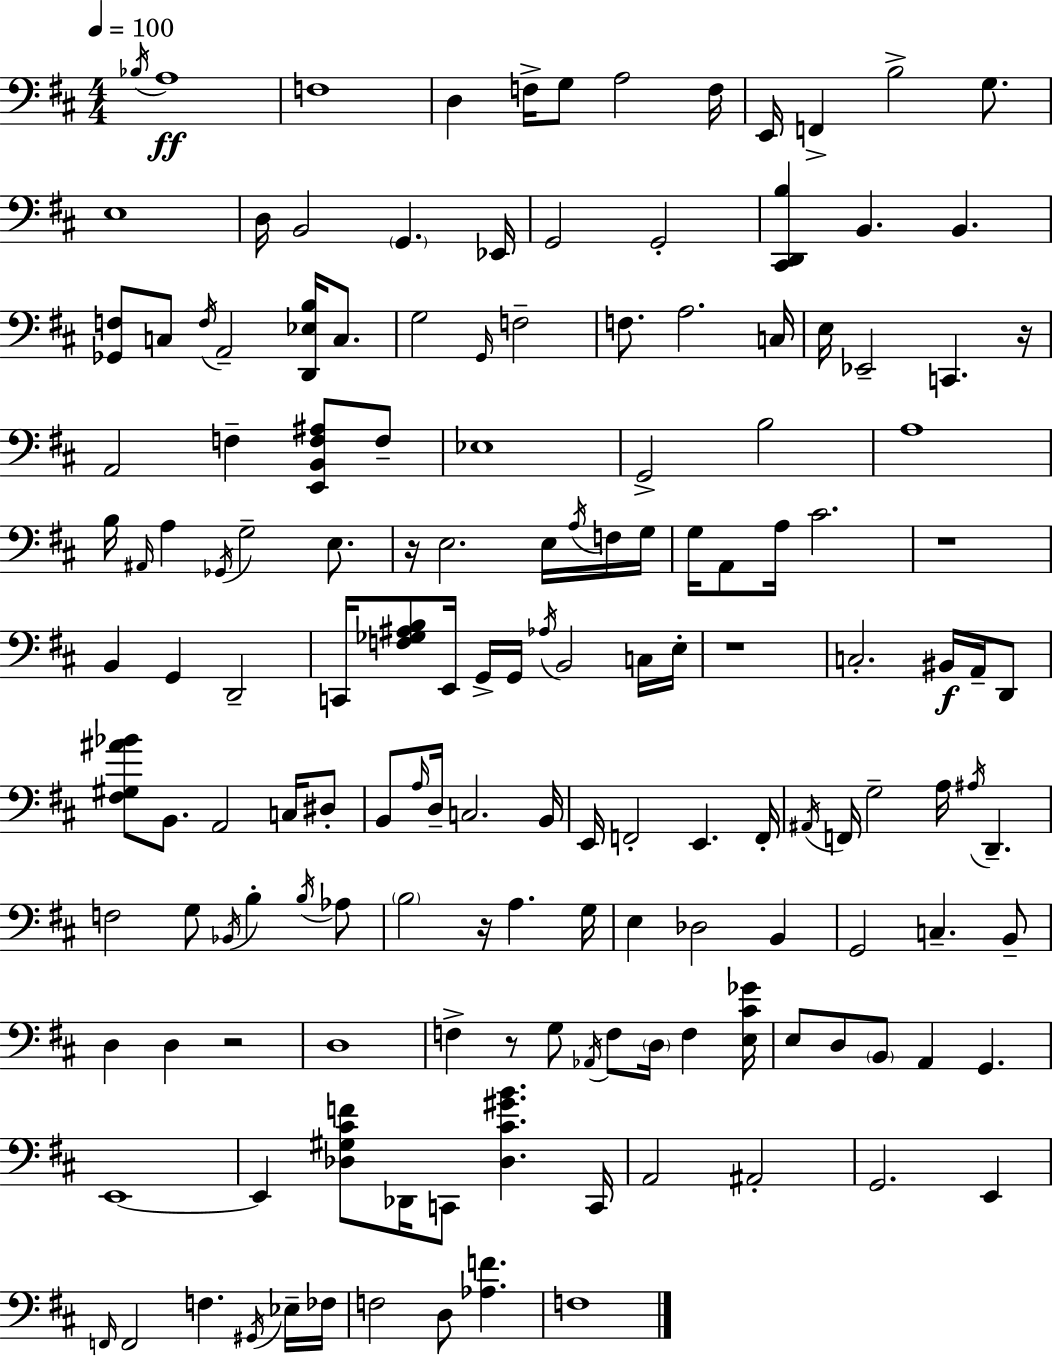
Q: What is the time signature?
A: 4/4